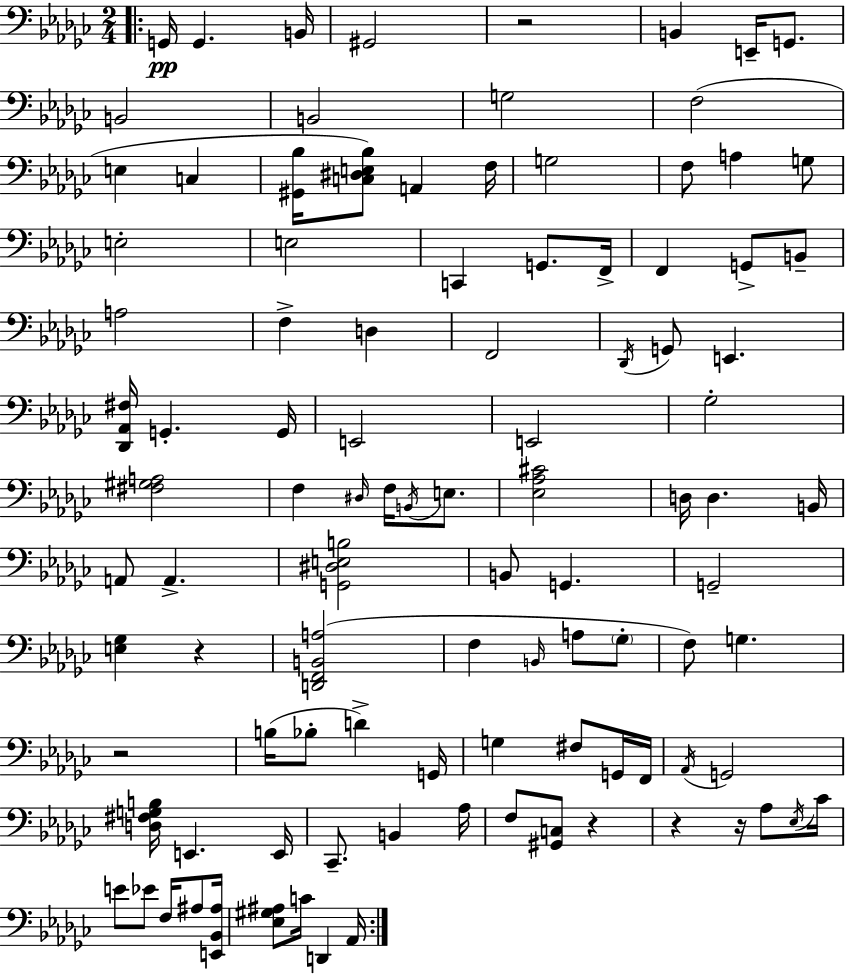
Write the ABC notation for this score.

X:1
T:
M:2/4
L:1/8
K:Ebm clef=bass
|: !pp!=G,,/2 =G,,3 =B,,/2 | ^G,,4 | z4 | =B,,2 !tenuto!=E,,/2 =G,,3/2 |
=B,,4 | =B,,4 | =G,4 | (F,4 |
=E,2 =C,2 | [^G,,B,]/2 [=C,^D,=E,B,]) =A,,2 F,/2 | =G,4 | F, =A,2 =G, |
.=E,4 | =E,4 | =C,,2 =G,,3/2 !accent!F,,/2 | F,,2 !accent!=G,, !tenuto!=B,, |
=A,4 | !accent!F,2 =D,2 | F,,4 | {/D,,/2} =G,, =E,,3 |
[D,,A,,^F,]/2 .=G,,3 =G,,/2 | =E,,4 | =E,,4 | .G,4 |
[^F,^G,=A,]4 | F,2 {^D,/2} F,/2 {/=B,,/2} =E,3/2 | [E,A,^C]4 | =D,/2 =D,3 =B,,/2 |
=A,, !accent!=A,,3 | [=G,,^D,=E,=B,]4 | =B,, =G,,3 | !tenuto!=G,,4 |
[=E,G,]2 z2 | ([=D,,F,,=B,,=A,]4 | F,2 {=B,,/2} =A, .G, | F,) =G,3 |
z4 | (=B,/2 ._B, !accent!=D2) =G,,/2 | =G,2 ^F, =G,,/2 =F,,/2 | {/A,,/2} =G,,4 |
[=D,^F,=G,=B,]/2 =E,,3 =E,,/2 | !tenuto!C,,3/2 =B,,2 A,/2 | F, [^G,,=C,] z2 | z2 z/2 A, {/E,/2} C/2 |
=E _E F,/2 ^A, [=E,,B,,^A,]/2 | [E,^G,^A,] =C/2 =D,,2 _A,,/2 :|